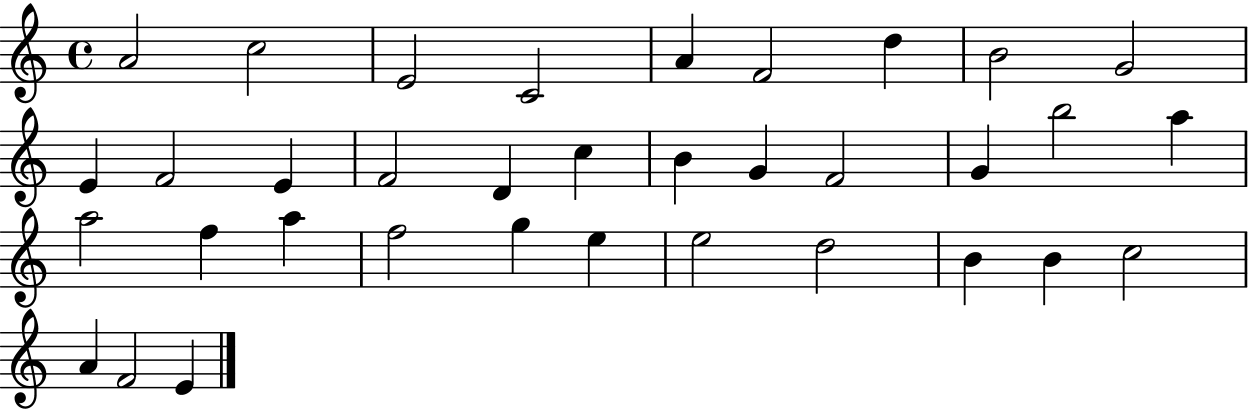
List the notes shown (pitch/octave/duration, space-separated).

A4/h C5/h E4/h C4/h A4/q F4/h D5/q B4/h G4/h E4/q F4/h E4/q F4/h D4/q C5/q B4/q G4/q F4/h G4/q B5/h A5/q A5/h F5/q A5/q F5/h G5/q E5/q E5/h D5/h B4/q B4/q C5/h A4/q F4/h E4/q